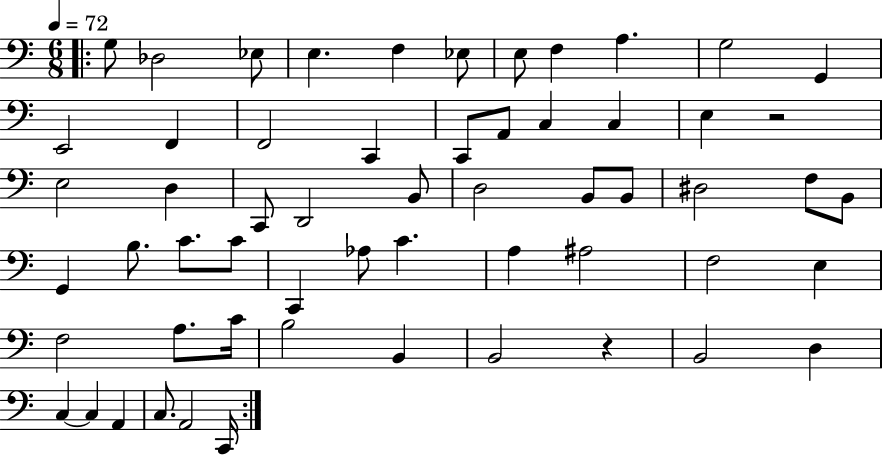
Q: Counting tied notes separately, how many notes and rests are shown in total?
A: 58